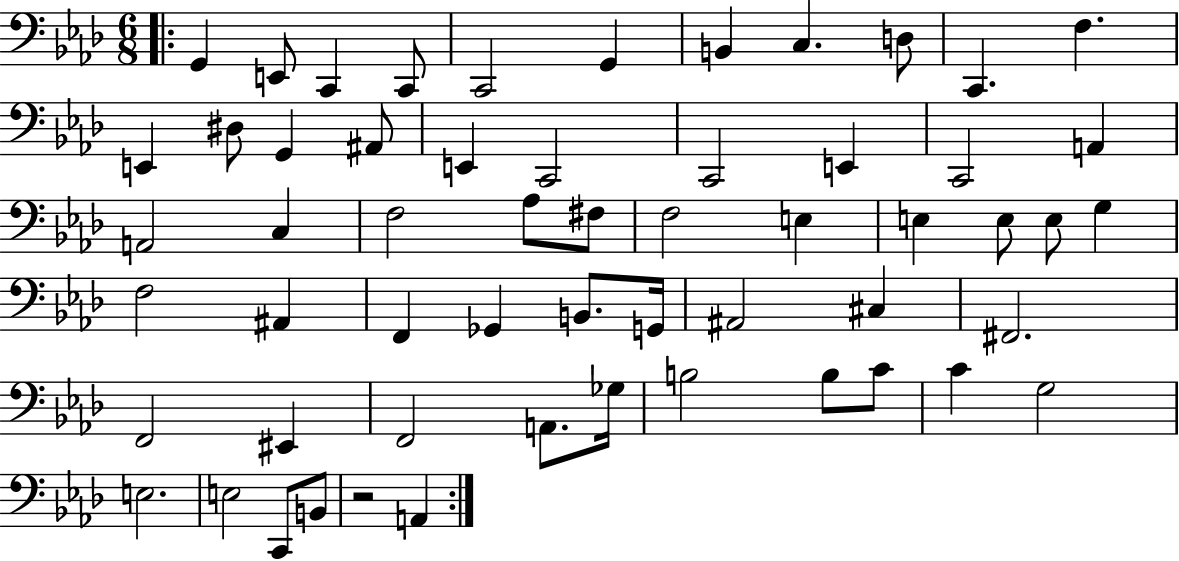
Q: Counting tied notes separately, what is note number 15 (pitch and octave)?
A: A#2